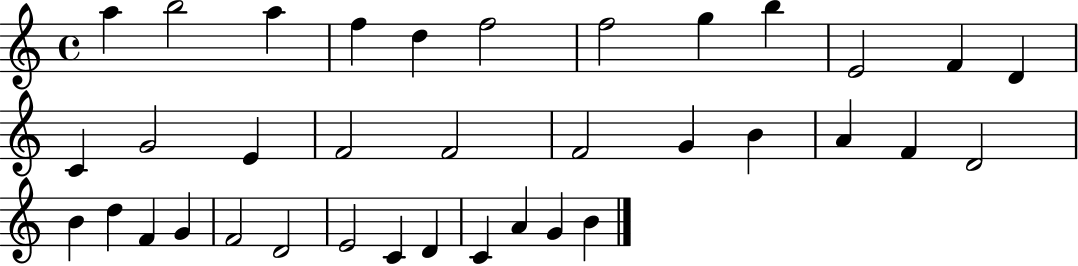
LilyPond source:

{
  \clef treble
  \time 4/4
  \defaultTimeSignature
  \key c \major
  a''4 b''2 a''4 | f''4 d''4 f''2 | f''2 g''4 b''4 | e'2 f'4 d'4 | \break c'4 g'2 e'4 | f'2 f'2 | f'2 g'4 b'4 | a'4 f'4 d'2 | \break b'4 d''4 f'4 g'4 | f'2 d'2 | e'2 c'4 d'4 | c'4 a'4 g'4 b'4 | \break \bar "|."
}